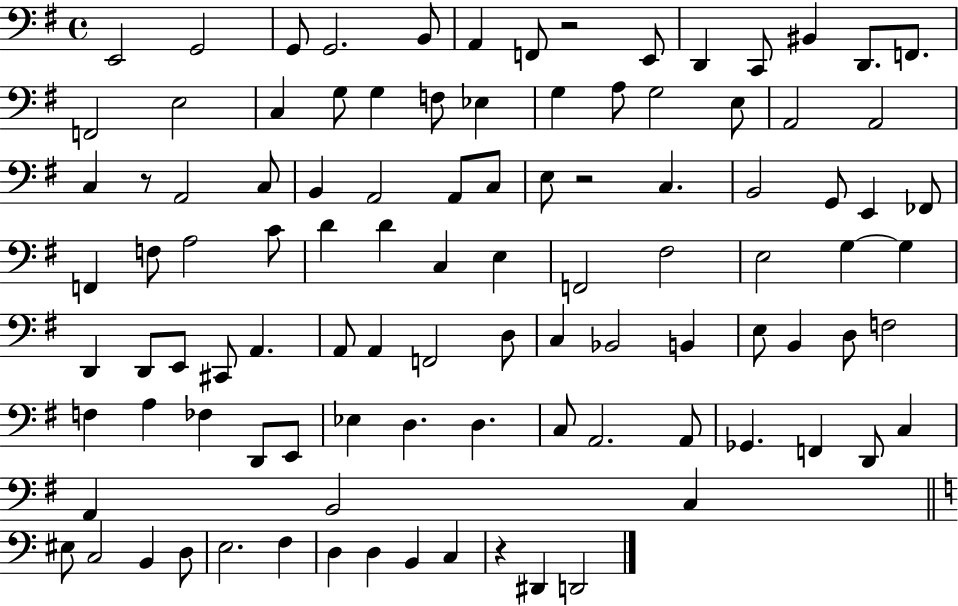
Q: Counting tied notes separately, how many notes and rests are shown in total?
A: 102